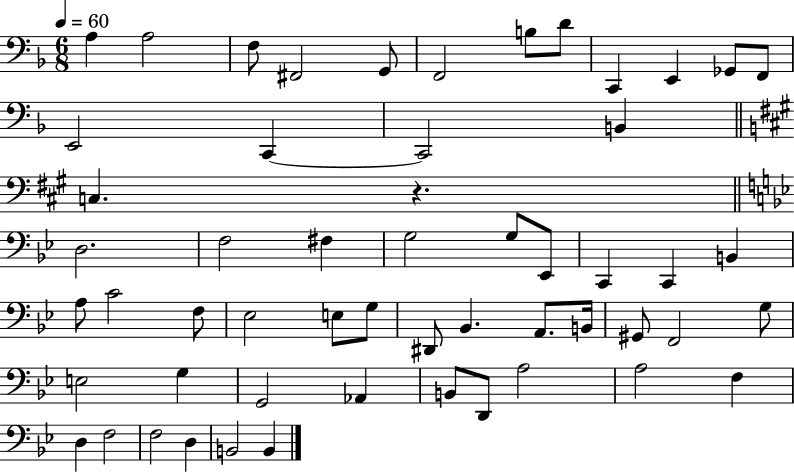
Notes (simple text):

A3/q A3/h F3/e F#2/h G2/e F2/h B3/e D4/e C2/q E2/q Gb2/e F2/e E2/h C2/q C2/h B2/q C3/q. R/q. D3/h. F3/h F#3/q G3/h G3/e Eb2/e C2/q C2/q B2/q A3/e C4/h F3/e Eb3/h E3/e G3/e D#2/e Bb2/q. A2/e. B2/s G#2/e F2/h G3/e E3/h G3/q G2/h Ab2/q B2/e D2/e A3/h A3/h F3/q D3/q F3/h F3/h D3/q B2/h B2/q